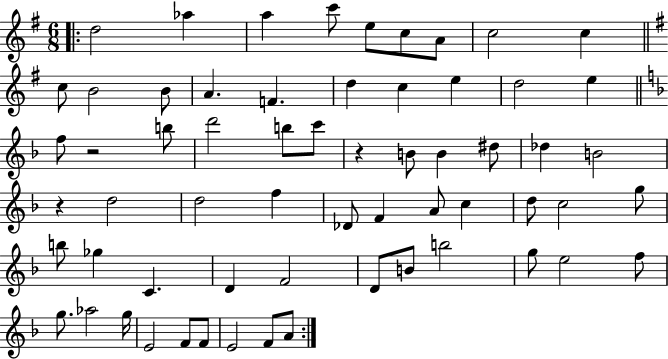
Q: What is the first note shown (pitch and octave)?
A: D5